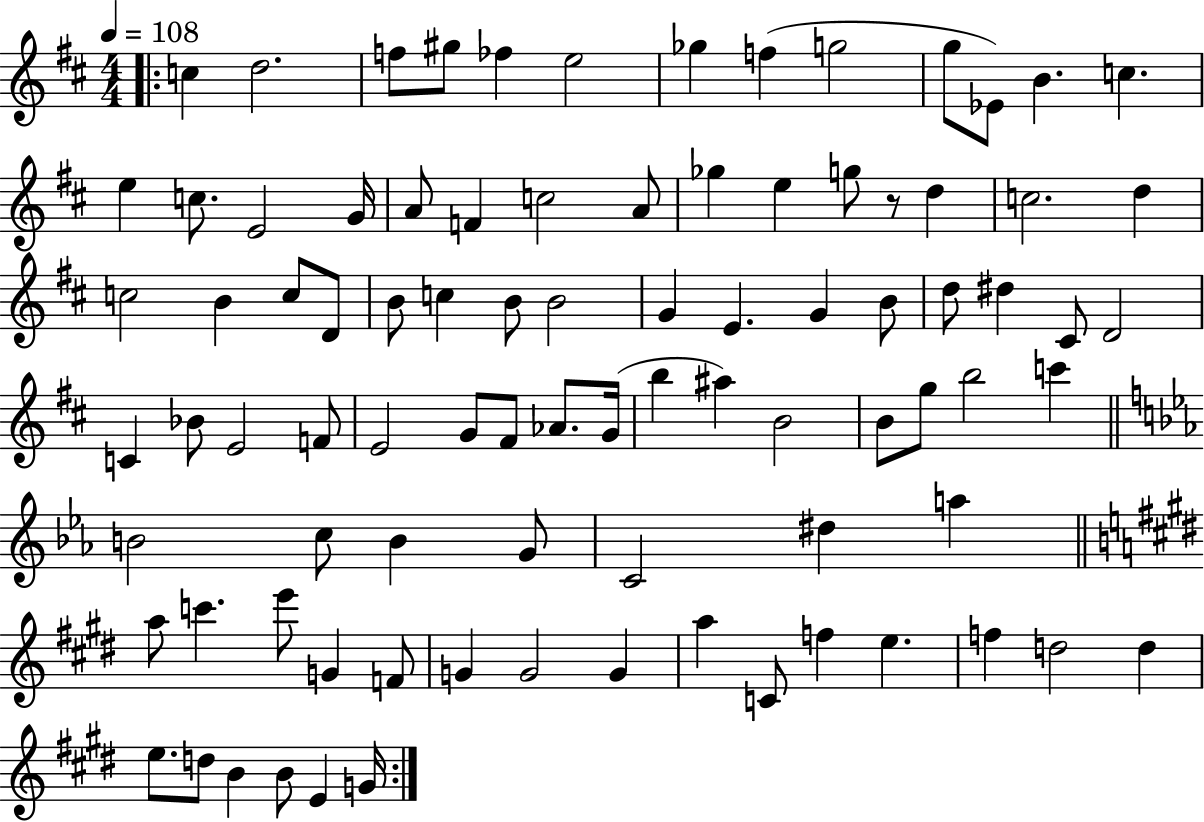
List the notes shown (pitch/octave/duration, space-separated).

C5/q D5/h. F5/e G#5/e Fb5/q E5/h Gb5/q F5/q G5/h G5/e Eb4/e B4/q. C5/q. E5/q C5/e. E4/h G4/s A4/e F4/q C5/h A4/e Gb5/q E5/q G5/e R/e D5/q C5/h. D5/q C5/h B4/q C5/e D4/e B4/e C5/q B4/e B4/h G4/q E4/q. G4/q B4/e D5/e D#5/q C#4/e D4/h C4/q Bb4/e E4/h F4/e E4/h G4/e F#4/e Ab4/e. G4/s B5/q A#5/q B4/h B4/e G5/e B5/h C6/q B4/h C5/e B4/q G4/e C4/h D#5/q A5/q A5/e C6/q. E6/e G4/q F4/e G4/q G4/h G4/q A5/q C4/e F5/q E5/q. F5/q D5/h D5/q E5/e. D5/e B4/q B4/e E4/q G4/s